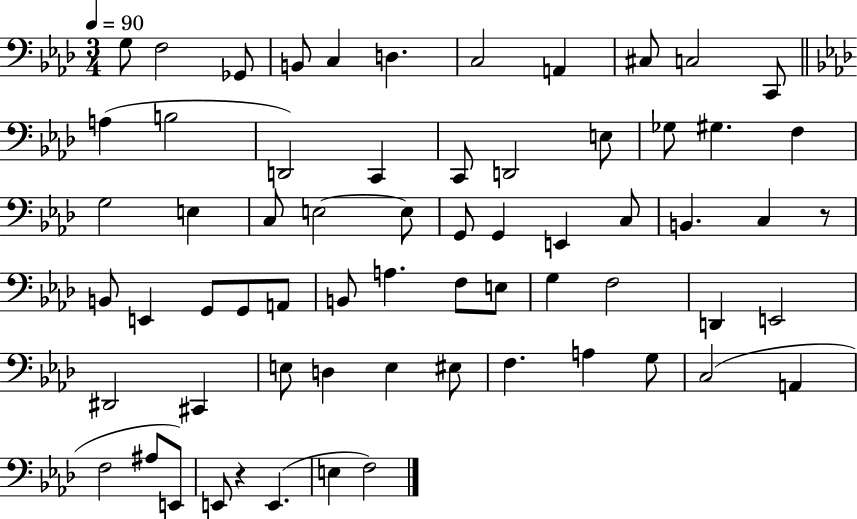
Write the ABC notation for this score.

X:1
T:
M:3/4
L:1/8
Q:1/4=90
K:Ab clef=bass
G, F,4 _G,, | =B,, C,2 =D,3 | C,4 =A,,2 | ^C, =C,4 =C,, ||
K:Fm clef=bass
(=A,2 =B,4 | =D,,4) C,,2 | C,, =D,,4 =E, | _G, ^G,3 F,2 |
G,4 =E,2 | C, =E,4- =E, | G,, G,,2 =E,,2 C, | =B,,3 C,2 z |
=B,, =E,,2 G,, G,, =A,, | =B,, =A,3 F, =E, | G,2 F,4 | =D,,2 =E,,4 |
^D,,4 ^C,,2 | =E, =D,2 =E,2 ^E, | F,3 =A,2 G, | (C,4 =A,,2 |
F,4 ^A, =E,,) | =E,, z2 (=E,,3 | =E,2 F,4) |]